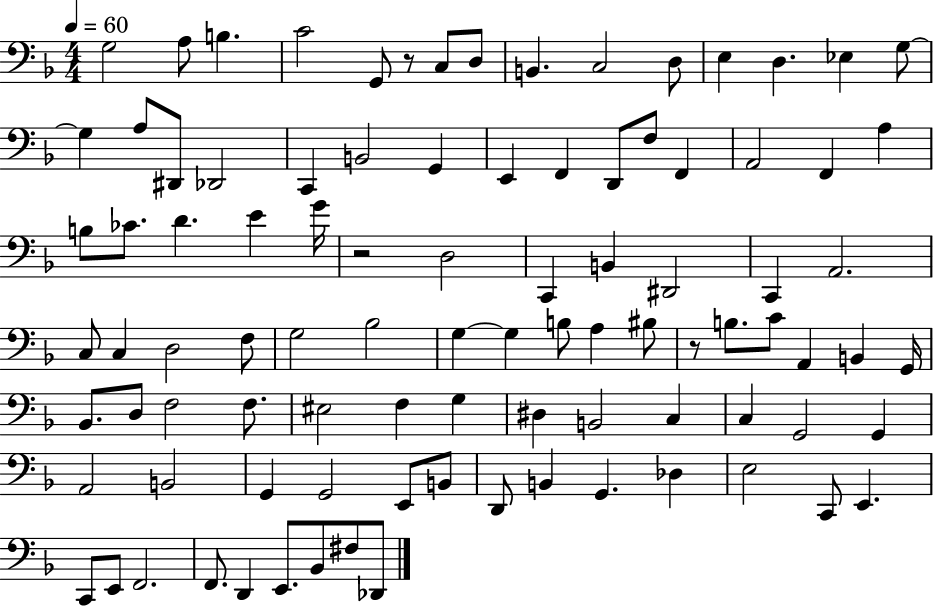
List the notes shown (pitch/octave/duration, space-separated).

G3/h A3/e B3/q. C4/h G2/e R/e C3/e D3/e B2/q. C3/h D3/e E3/q D3/q. Eb3/q G3/e G3/q A3/e D#2/e Db2/h C2/q B2/h G2/q E2/q F2/q D2/e F3/e F2/q A2/h F2/q A3/q B3/e Cb4/e. D4/q. E4/q G4/s R/h D3/h C2/q B2/q D#2/h C2/q A2/h. C3/e C3/q D3/h F3/e G3/h Bb3/h G3/q G3/q B3/e A3/q B#3/e R/e B3/e. C4/e A2/q B2/q G2/s Bb2/e. D3/e F3/h F3/e. E#3/h F3/q G3/q D#3/q B2/h C3/q C3/q G2/h G2/q A2/h B2/h G2/q G2/h E2/e B2/e D2/e B2/q G2/q. Db3/q E3/h C2/e E2/q. C2/e E2/e F2/h. F2/e. D2/q E2/e. Bb2/e F#3/e Db2/e